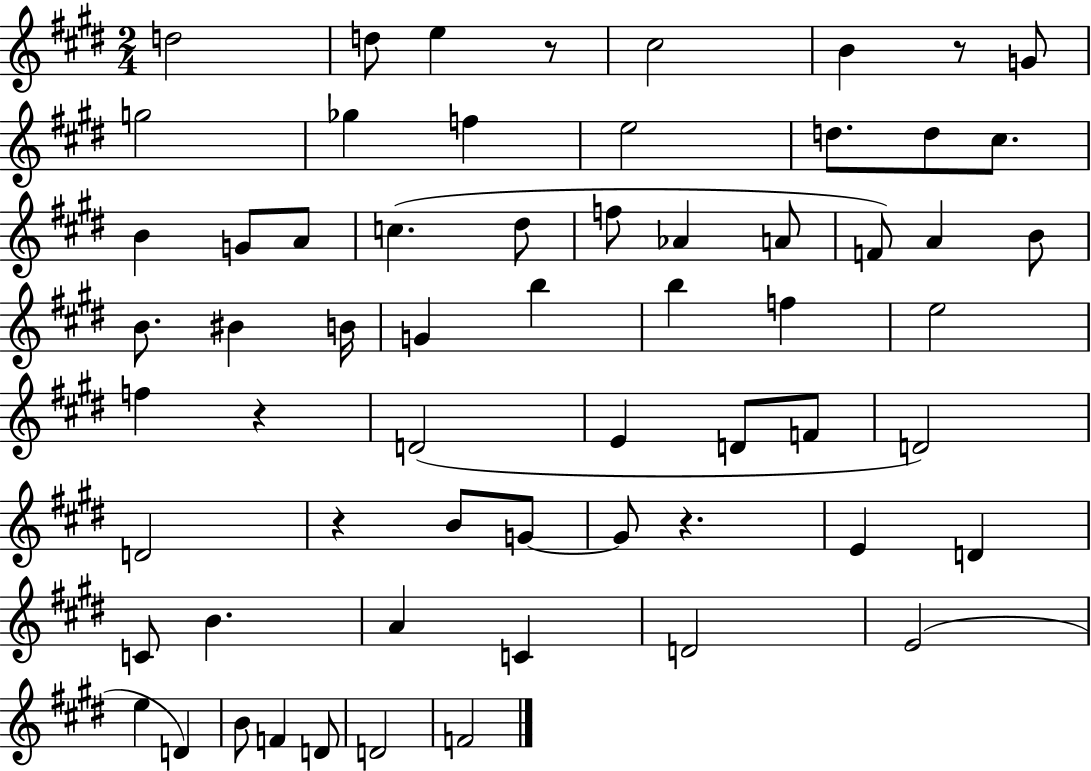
D5/h D5/e E5/q R/e C#5/h B4/q R/e G4/e G5/h Gb5/q F5/q E5/h D5/e. D5/e C#5/e. B4/q G4/e A4/e C5/q. D#5/e F5/e Ab4/q A4/e F4/e A4/q B4/e B4/e. B#4/q B4/s G4/q B5/q B5/q F5/q E5/h F5/q R/q D4/h E4/q D4/e F4/e D4/h D4/h R/q B4/e G4/e G4/e R/q. E4/q D4/q C4/e B4/q. A4/q C4/q D4/h E4/h E5/q D4/q B4/e F4/q D4/e D4/h F4/h